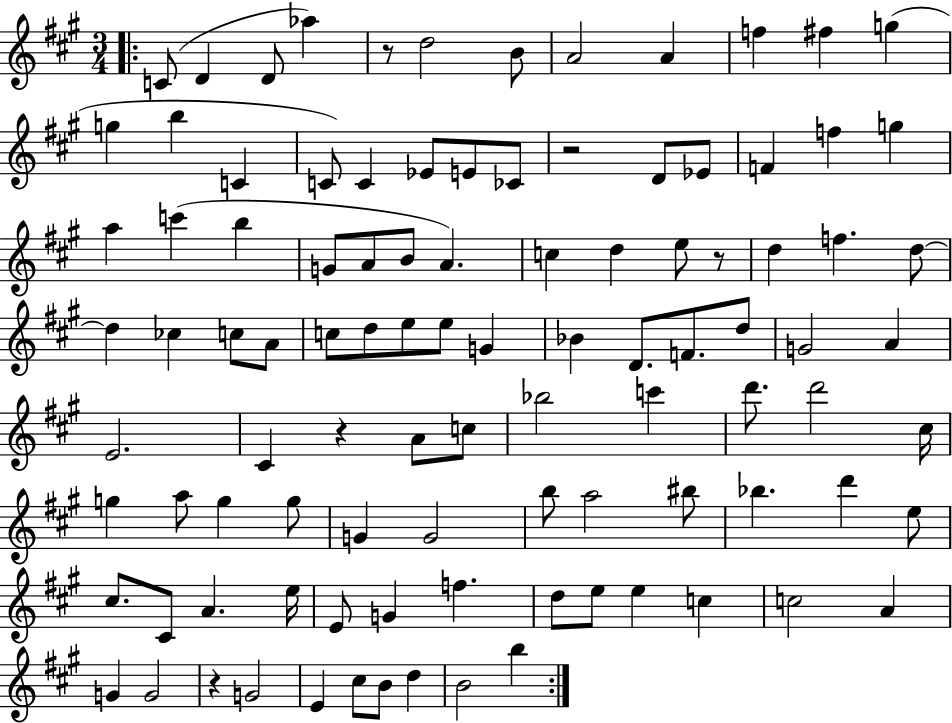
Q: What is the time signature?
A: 3/4